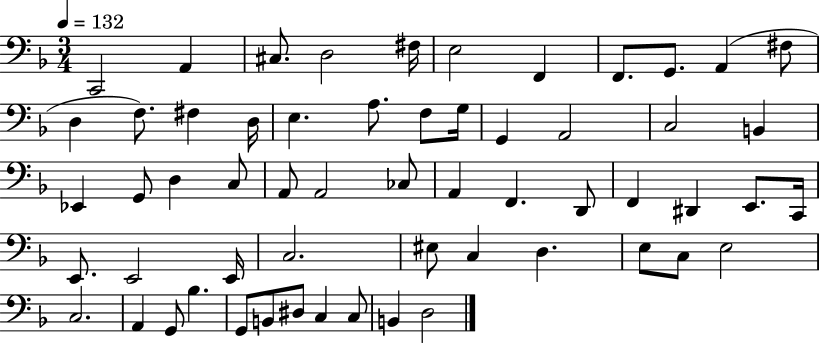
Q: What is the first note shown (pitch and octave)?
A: C2